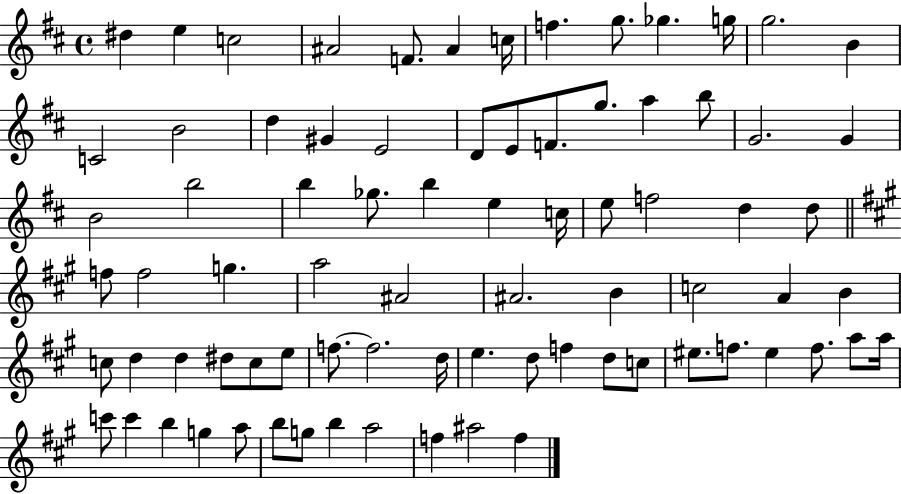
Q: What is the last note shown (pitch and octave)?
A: F5